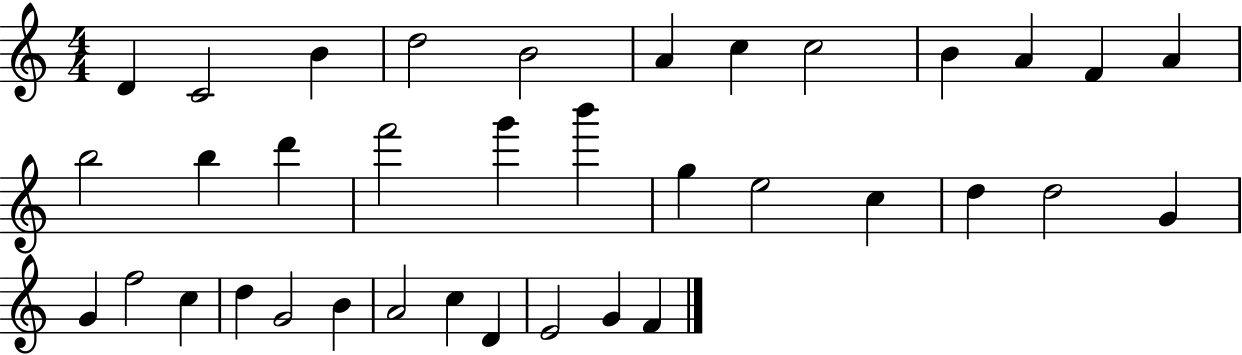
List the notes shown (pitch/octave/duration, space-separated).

D4/q C4/h B4/q D5/h B4/h A4/q C5/q C5/h B4/q A4/q F4/q A4/q B5/h B5/q D6/q F6/h G6/q B6/q G5/q E5/h C5/q D5/q D5/h G4/q G4/q F5/h C5/q D5/q G4/h B4/q A4/h C5/q D4/q E4/h G4/q F4/q